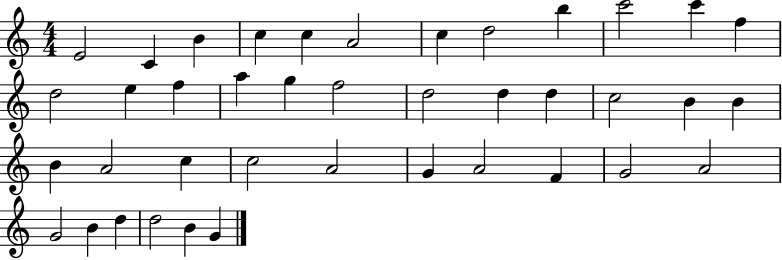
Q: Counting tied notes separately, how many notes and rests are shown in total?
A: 40